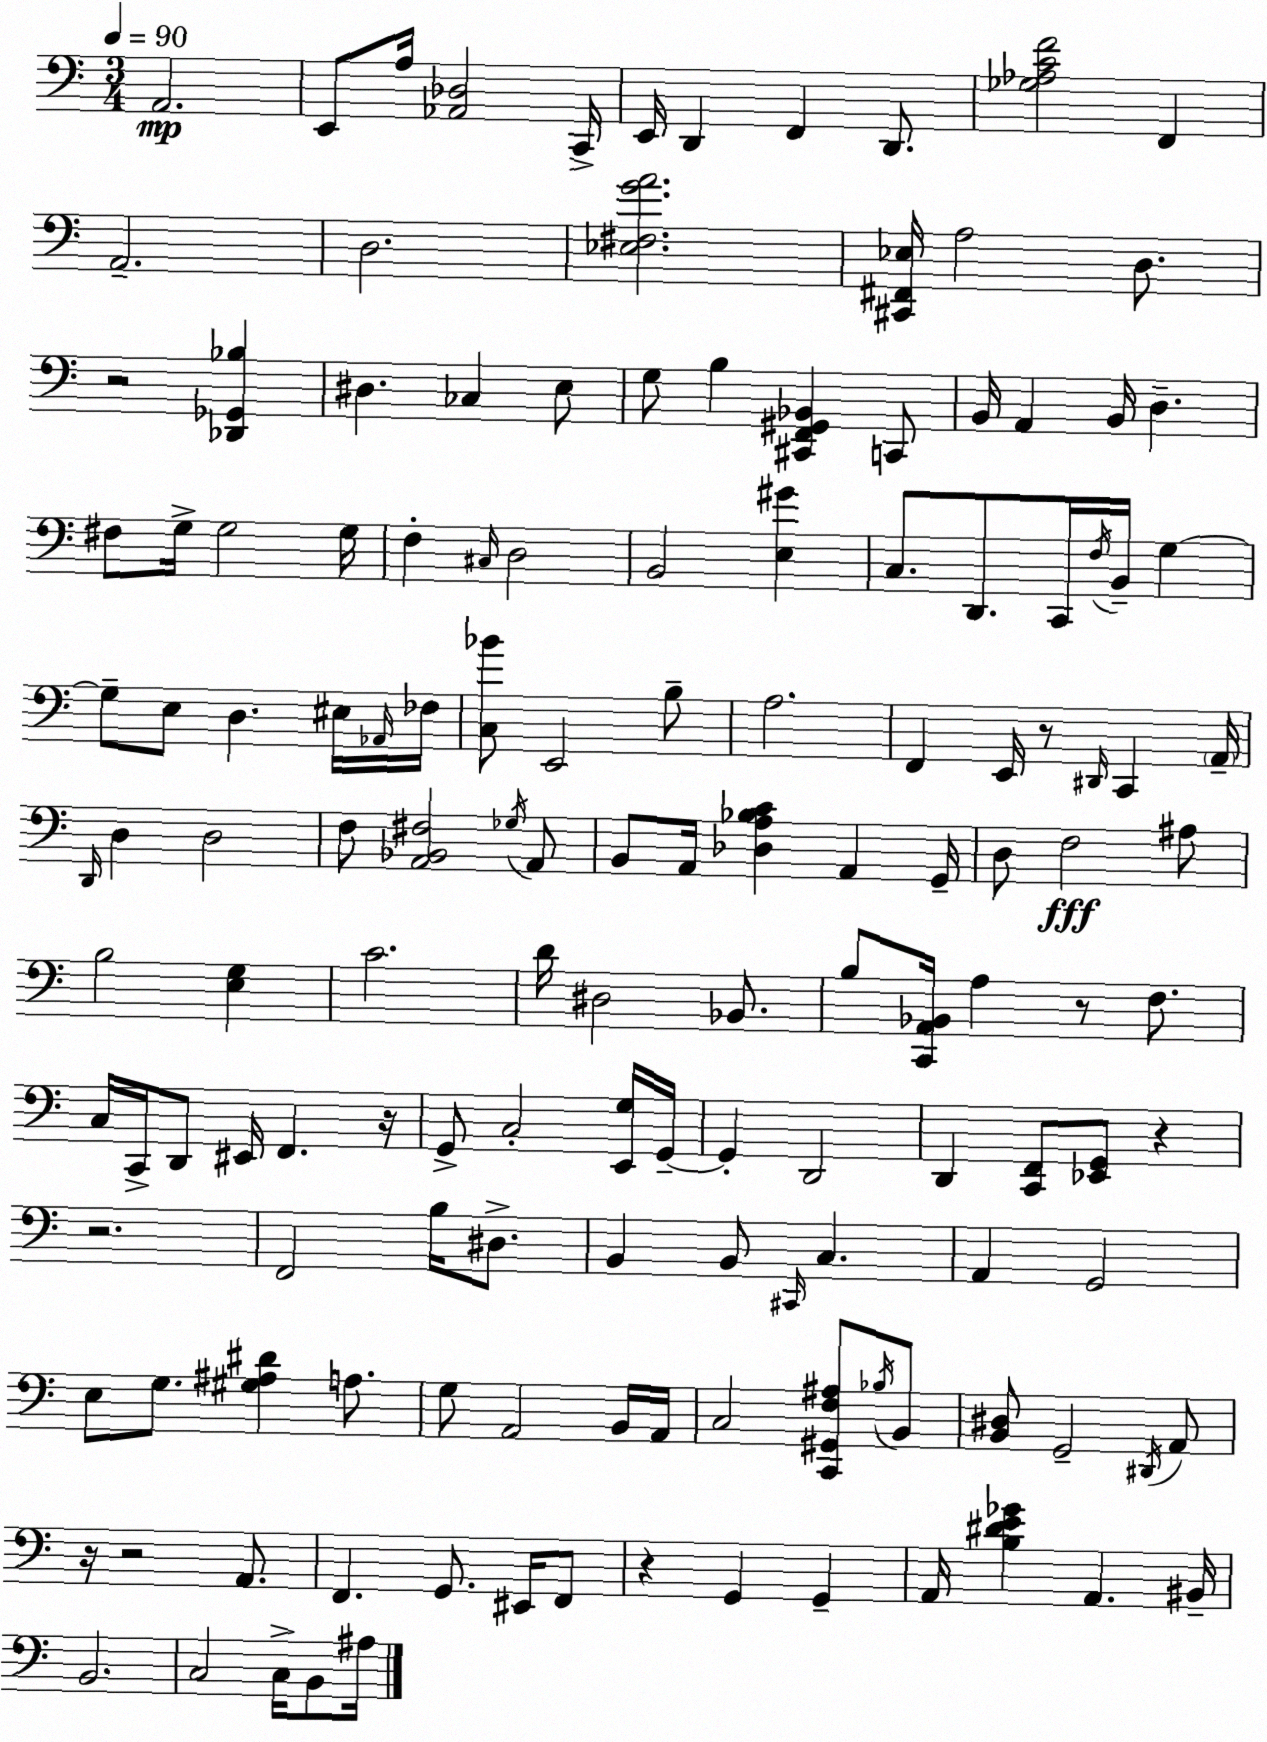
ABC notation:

X:1
T:
M:3/4
L:1/8
Q:1/4=90
K:Am clef=bass
!mp!A,,6 | E,, A,/2 [_A,,_D,]4 !accent!C,,/2 | E,,/2 D,,2 F,,2 D,,3/2 | [_G,_A,CF]4 F,,2 |
!tenuto!A,,6 | D,6 | [_E,^F,GA]6 | [^C,,^F,,_E,]/2 A,4 D,3/2 |
z4 [_D,,_G,,_B,]2 | ^D,3 _C,2 E, | G, B,2 [^C,,F,,^G,,_B,,]2 =C,, | B,,/2 A,,2 B,,/2 !tenuto!D,3 |
^F, !accent!G,/2 G,4 G,/2 | .F,2 {^C,/2} D,4 | B,,4 [E,^G]2 | C,3/2 D,,3/2 C,,/2 {/F,/2} !tenuto!B,,/2 G,2- |
!tenuto!G, E, D,3 ^E,/2 {_A,,/2} _F,/2 | [C,_B] E,,4 !tenuto!=B, | A,6 | F,,2 E,,/2 z {^D,,/2} C,,2 !tenuto!A,,/2 |
{D,,/2} D,2 D,4 | F, [A,,_B,,^F,]4 {/_G,/2} A,, | B,, A,,/2 [_D,A,_B,C]2 A,,2 !tenuto!G,,/2 | D, !fff!F,4 ^A, |
B,4 [E,G,]2 | C6 | D/2 ^D,4 _B,,3/2 | B, [C,,A,,_B,,]/2 A,2 z F,3/2 |
C,/2 !accent!C,,/2 D,, ^E,,/2 F,,3 z/2 | !accent!G,, .C,4 [E,,G,]/2 !tenuto!G,,/2- | .G,,2 D,,4 | D,,2 [C,,F,,] [_E,,G,,] z2 |
z6 | F,,4 B,/2 !accent!^D,3/2 | B,,2 B,, {^C,,/2} =C,3 | A,,2 G,,4 |
E, G,3/2 [^G,^A,^D]2 =A,3/2 | G, A,,4 B,,/2 A,,/2 | C,4 [C,,^G,,F,^A,] {/_B,/2} =B,, | [B,,^D,] !tenuto!G,,4 {/^D,,/2} A,, |
z/2 z4 A,,3/2 | F,,3 G,,3/2 ^E,,/2 F,, | z2 G,,2 !tenuto!G,,2 | A,,/2 [B,^DE_G]2 A,,3 !tenuto!^B,,/2 |
B,,6 | C,4 !accent!C,/2 B,, ^A,/2 |]